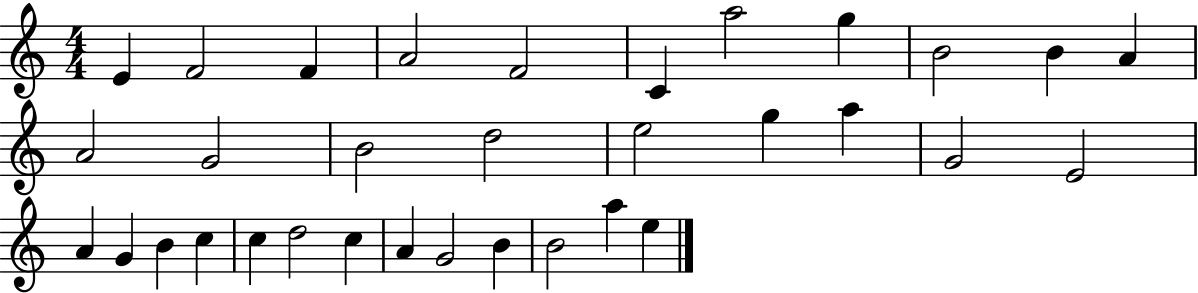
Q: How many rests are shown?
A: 0